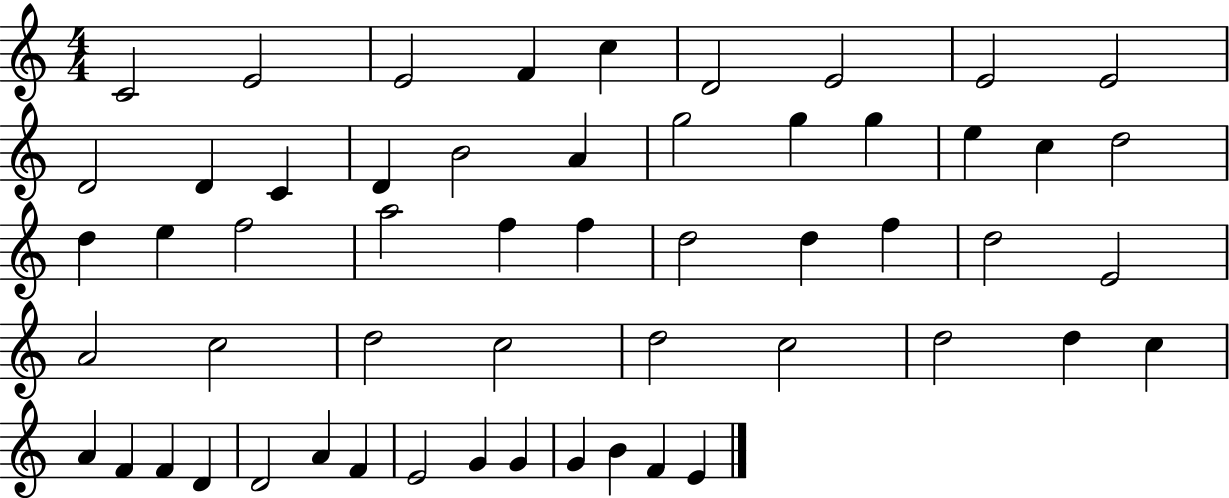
{
  \clef treble
  \numericTimeSignature
  \time 4/4
  \key c \major
  c'2 e'2 | e'2 f'4 c''4 | d'2 e'2 | e'2 e'2 | \break d'2 d'4 c'4 | d'4 b'2 a'4 | g''2 g''4 g''4 | e''4 c''4 d''2 | \break d''4 e''4 f''2 | a''2 f''4 f''4 | d''2 d''4 f''4 | d''2 e'2 | \break a'2 c''2 | d''2 c''2 | d''2 c''2 | d''2 d''4 c''4 | \break a'4 f'4 f'4 d'4 | d'2 a'4 f'4 | e'2 g'4 g'4 | g'4 b'4 f'4 e'4 | \break \bar "|."
}